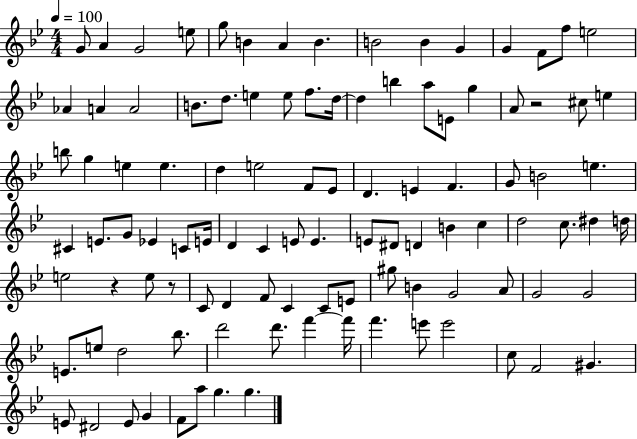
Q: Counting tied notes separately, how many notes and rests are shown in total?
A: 104